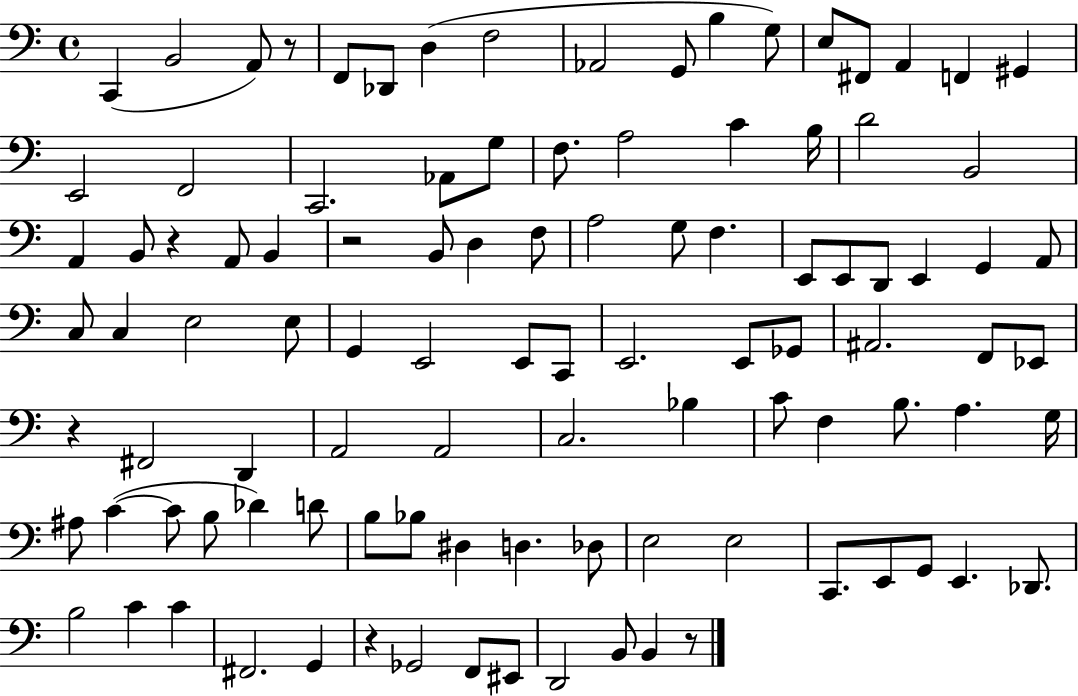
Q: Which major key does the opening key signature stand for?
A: C major